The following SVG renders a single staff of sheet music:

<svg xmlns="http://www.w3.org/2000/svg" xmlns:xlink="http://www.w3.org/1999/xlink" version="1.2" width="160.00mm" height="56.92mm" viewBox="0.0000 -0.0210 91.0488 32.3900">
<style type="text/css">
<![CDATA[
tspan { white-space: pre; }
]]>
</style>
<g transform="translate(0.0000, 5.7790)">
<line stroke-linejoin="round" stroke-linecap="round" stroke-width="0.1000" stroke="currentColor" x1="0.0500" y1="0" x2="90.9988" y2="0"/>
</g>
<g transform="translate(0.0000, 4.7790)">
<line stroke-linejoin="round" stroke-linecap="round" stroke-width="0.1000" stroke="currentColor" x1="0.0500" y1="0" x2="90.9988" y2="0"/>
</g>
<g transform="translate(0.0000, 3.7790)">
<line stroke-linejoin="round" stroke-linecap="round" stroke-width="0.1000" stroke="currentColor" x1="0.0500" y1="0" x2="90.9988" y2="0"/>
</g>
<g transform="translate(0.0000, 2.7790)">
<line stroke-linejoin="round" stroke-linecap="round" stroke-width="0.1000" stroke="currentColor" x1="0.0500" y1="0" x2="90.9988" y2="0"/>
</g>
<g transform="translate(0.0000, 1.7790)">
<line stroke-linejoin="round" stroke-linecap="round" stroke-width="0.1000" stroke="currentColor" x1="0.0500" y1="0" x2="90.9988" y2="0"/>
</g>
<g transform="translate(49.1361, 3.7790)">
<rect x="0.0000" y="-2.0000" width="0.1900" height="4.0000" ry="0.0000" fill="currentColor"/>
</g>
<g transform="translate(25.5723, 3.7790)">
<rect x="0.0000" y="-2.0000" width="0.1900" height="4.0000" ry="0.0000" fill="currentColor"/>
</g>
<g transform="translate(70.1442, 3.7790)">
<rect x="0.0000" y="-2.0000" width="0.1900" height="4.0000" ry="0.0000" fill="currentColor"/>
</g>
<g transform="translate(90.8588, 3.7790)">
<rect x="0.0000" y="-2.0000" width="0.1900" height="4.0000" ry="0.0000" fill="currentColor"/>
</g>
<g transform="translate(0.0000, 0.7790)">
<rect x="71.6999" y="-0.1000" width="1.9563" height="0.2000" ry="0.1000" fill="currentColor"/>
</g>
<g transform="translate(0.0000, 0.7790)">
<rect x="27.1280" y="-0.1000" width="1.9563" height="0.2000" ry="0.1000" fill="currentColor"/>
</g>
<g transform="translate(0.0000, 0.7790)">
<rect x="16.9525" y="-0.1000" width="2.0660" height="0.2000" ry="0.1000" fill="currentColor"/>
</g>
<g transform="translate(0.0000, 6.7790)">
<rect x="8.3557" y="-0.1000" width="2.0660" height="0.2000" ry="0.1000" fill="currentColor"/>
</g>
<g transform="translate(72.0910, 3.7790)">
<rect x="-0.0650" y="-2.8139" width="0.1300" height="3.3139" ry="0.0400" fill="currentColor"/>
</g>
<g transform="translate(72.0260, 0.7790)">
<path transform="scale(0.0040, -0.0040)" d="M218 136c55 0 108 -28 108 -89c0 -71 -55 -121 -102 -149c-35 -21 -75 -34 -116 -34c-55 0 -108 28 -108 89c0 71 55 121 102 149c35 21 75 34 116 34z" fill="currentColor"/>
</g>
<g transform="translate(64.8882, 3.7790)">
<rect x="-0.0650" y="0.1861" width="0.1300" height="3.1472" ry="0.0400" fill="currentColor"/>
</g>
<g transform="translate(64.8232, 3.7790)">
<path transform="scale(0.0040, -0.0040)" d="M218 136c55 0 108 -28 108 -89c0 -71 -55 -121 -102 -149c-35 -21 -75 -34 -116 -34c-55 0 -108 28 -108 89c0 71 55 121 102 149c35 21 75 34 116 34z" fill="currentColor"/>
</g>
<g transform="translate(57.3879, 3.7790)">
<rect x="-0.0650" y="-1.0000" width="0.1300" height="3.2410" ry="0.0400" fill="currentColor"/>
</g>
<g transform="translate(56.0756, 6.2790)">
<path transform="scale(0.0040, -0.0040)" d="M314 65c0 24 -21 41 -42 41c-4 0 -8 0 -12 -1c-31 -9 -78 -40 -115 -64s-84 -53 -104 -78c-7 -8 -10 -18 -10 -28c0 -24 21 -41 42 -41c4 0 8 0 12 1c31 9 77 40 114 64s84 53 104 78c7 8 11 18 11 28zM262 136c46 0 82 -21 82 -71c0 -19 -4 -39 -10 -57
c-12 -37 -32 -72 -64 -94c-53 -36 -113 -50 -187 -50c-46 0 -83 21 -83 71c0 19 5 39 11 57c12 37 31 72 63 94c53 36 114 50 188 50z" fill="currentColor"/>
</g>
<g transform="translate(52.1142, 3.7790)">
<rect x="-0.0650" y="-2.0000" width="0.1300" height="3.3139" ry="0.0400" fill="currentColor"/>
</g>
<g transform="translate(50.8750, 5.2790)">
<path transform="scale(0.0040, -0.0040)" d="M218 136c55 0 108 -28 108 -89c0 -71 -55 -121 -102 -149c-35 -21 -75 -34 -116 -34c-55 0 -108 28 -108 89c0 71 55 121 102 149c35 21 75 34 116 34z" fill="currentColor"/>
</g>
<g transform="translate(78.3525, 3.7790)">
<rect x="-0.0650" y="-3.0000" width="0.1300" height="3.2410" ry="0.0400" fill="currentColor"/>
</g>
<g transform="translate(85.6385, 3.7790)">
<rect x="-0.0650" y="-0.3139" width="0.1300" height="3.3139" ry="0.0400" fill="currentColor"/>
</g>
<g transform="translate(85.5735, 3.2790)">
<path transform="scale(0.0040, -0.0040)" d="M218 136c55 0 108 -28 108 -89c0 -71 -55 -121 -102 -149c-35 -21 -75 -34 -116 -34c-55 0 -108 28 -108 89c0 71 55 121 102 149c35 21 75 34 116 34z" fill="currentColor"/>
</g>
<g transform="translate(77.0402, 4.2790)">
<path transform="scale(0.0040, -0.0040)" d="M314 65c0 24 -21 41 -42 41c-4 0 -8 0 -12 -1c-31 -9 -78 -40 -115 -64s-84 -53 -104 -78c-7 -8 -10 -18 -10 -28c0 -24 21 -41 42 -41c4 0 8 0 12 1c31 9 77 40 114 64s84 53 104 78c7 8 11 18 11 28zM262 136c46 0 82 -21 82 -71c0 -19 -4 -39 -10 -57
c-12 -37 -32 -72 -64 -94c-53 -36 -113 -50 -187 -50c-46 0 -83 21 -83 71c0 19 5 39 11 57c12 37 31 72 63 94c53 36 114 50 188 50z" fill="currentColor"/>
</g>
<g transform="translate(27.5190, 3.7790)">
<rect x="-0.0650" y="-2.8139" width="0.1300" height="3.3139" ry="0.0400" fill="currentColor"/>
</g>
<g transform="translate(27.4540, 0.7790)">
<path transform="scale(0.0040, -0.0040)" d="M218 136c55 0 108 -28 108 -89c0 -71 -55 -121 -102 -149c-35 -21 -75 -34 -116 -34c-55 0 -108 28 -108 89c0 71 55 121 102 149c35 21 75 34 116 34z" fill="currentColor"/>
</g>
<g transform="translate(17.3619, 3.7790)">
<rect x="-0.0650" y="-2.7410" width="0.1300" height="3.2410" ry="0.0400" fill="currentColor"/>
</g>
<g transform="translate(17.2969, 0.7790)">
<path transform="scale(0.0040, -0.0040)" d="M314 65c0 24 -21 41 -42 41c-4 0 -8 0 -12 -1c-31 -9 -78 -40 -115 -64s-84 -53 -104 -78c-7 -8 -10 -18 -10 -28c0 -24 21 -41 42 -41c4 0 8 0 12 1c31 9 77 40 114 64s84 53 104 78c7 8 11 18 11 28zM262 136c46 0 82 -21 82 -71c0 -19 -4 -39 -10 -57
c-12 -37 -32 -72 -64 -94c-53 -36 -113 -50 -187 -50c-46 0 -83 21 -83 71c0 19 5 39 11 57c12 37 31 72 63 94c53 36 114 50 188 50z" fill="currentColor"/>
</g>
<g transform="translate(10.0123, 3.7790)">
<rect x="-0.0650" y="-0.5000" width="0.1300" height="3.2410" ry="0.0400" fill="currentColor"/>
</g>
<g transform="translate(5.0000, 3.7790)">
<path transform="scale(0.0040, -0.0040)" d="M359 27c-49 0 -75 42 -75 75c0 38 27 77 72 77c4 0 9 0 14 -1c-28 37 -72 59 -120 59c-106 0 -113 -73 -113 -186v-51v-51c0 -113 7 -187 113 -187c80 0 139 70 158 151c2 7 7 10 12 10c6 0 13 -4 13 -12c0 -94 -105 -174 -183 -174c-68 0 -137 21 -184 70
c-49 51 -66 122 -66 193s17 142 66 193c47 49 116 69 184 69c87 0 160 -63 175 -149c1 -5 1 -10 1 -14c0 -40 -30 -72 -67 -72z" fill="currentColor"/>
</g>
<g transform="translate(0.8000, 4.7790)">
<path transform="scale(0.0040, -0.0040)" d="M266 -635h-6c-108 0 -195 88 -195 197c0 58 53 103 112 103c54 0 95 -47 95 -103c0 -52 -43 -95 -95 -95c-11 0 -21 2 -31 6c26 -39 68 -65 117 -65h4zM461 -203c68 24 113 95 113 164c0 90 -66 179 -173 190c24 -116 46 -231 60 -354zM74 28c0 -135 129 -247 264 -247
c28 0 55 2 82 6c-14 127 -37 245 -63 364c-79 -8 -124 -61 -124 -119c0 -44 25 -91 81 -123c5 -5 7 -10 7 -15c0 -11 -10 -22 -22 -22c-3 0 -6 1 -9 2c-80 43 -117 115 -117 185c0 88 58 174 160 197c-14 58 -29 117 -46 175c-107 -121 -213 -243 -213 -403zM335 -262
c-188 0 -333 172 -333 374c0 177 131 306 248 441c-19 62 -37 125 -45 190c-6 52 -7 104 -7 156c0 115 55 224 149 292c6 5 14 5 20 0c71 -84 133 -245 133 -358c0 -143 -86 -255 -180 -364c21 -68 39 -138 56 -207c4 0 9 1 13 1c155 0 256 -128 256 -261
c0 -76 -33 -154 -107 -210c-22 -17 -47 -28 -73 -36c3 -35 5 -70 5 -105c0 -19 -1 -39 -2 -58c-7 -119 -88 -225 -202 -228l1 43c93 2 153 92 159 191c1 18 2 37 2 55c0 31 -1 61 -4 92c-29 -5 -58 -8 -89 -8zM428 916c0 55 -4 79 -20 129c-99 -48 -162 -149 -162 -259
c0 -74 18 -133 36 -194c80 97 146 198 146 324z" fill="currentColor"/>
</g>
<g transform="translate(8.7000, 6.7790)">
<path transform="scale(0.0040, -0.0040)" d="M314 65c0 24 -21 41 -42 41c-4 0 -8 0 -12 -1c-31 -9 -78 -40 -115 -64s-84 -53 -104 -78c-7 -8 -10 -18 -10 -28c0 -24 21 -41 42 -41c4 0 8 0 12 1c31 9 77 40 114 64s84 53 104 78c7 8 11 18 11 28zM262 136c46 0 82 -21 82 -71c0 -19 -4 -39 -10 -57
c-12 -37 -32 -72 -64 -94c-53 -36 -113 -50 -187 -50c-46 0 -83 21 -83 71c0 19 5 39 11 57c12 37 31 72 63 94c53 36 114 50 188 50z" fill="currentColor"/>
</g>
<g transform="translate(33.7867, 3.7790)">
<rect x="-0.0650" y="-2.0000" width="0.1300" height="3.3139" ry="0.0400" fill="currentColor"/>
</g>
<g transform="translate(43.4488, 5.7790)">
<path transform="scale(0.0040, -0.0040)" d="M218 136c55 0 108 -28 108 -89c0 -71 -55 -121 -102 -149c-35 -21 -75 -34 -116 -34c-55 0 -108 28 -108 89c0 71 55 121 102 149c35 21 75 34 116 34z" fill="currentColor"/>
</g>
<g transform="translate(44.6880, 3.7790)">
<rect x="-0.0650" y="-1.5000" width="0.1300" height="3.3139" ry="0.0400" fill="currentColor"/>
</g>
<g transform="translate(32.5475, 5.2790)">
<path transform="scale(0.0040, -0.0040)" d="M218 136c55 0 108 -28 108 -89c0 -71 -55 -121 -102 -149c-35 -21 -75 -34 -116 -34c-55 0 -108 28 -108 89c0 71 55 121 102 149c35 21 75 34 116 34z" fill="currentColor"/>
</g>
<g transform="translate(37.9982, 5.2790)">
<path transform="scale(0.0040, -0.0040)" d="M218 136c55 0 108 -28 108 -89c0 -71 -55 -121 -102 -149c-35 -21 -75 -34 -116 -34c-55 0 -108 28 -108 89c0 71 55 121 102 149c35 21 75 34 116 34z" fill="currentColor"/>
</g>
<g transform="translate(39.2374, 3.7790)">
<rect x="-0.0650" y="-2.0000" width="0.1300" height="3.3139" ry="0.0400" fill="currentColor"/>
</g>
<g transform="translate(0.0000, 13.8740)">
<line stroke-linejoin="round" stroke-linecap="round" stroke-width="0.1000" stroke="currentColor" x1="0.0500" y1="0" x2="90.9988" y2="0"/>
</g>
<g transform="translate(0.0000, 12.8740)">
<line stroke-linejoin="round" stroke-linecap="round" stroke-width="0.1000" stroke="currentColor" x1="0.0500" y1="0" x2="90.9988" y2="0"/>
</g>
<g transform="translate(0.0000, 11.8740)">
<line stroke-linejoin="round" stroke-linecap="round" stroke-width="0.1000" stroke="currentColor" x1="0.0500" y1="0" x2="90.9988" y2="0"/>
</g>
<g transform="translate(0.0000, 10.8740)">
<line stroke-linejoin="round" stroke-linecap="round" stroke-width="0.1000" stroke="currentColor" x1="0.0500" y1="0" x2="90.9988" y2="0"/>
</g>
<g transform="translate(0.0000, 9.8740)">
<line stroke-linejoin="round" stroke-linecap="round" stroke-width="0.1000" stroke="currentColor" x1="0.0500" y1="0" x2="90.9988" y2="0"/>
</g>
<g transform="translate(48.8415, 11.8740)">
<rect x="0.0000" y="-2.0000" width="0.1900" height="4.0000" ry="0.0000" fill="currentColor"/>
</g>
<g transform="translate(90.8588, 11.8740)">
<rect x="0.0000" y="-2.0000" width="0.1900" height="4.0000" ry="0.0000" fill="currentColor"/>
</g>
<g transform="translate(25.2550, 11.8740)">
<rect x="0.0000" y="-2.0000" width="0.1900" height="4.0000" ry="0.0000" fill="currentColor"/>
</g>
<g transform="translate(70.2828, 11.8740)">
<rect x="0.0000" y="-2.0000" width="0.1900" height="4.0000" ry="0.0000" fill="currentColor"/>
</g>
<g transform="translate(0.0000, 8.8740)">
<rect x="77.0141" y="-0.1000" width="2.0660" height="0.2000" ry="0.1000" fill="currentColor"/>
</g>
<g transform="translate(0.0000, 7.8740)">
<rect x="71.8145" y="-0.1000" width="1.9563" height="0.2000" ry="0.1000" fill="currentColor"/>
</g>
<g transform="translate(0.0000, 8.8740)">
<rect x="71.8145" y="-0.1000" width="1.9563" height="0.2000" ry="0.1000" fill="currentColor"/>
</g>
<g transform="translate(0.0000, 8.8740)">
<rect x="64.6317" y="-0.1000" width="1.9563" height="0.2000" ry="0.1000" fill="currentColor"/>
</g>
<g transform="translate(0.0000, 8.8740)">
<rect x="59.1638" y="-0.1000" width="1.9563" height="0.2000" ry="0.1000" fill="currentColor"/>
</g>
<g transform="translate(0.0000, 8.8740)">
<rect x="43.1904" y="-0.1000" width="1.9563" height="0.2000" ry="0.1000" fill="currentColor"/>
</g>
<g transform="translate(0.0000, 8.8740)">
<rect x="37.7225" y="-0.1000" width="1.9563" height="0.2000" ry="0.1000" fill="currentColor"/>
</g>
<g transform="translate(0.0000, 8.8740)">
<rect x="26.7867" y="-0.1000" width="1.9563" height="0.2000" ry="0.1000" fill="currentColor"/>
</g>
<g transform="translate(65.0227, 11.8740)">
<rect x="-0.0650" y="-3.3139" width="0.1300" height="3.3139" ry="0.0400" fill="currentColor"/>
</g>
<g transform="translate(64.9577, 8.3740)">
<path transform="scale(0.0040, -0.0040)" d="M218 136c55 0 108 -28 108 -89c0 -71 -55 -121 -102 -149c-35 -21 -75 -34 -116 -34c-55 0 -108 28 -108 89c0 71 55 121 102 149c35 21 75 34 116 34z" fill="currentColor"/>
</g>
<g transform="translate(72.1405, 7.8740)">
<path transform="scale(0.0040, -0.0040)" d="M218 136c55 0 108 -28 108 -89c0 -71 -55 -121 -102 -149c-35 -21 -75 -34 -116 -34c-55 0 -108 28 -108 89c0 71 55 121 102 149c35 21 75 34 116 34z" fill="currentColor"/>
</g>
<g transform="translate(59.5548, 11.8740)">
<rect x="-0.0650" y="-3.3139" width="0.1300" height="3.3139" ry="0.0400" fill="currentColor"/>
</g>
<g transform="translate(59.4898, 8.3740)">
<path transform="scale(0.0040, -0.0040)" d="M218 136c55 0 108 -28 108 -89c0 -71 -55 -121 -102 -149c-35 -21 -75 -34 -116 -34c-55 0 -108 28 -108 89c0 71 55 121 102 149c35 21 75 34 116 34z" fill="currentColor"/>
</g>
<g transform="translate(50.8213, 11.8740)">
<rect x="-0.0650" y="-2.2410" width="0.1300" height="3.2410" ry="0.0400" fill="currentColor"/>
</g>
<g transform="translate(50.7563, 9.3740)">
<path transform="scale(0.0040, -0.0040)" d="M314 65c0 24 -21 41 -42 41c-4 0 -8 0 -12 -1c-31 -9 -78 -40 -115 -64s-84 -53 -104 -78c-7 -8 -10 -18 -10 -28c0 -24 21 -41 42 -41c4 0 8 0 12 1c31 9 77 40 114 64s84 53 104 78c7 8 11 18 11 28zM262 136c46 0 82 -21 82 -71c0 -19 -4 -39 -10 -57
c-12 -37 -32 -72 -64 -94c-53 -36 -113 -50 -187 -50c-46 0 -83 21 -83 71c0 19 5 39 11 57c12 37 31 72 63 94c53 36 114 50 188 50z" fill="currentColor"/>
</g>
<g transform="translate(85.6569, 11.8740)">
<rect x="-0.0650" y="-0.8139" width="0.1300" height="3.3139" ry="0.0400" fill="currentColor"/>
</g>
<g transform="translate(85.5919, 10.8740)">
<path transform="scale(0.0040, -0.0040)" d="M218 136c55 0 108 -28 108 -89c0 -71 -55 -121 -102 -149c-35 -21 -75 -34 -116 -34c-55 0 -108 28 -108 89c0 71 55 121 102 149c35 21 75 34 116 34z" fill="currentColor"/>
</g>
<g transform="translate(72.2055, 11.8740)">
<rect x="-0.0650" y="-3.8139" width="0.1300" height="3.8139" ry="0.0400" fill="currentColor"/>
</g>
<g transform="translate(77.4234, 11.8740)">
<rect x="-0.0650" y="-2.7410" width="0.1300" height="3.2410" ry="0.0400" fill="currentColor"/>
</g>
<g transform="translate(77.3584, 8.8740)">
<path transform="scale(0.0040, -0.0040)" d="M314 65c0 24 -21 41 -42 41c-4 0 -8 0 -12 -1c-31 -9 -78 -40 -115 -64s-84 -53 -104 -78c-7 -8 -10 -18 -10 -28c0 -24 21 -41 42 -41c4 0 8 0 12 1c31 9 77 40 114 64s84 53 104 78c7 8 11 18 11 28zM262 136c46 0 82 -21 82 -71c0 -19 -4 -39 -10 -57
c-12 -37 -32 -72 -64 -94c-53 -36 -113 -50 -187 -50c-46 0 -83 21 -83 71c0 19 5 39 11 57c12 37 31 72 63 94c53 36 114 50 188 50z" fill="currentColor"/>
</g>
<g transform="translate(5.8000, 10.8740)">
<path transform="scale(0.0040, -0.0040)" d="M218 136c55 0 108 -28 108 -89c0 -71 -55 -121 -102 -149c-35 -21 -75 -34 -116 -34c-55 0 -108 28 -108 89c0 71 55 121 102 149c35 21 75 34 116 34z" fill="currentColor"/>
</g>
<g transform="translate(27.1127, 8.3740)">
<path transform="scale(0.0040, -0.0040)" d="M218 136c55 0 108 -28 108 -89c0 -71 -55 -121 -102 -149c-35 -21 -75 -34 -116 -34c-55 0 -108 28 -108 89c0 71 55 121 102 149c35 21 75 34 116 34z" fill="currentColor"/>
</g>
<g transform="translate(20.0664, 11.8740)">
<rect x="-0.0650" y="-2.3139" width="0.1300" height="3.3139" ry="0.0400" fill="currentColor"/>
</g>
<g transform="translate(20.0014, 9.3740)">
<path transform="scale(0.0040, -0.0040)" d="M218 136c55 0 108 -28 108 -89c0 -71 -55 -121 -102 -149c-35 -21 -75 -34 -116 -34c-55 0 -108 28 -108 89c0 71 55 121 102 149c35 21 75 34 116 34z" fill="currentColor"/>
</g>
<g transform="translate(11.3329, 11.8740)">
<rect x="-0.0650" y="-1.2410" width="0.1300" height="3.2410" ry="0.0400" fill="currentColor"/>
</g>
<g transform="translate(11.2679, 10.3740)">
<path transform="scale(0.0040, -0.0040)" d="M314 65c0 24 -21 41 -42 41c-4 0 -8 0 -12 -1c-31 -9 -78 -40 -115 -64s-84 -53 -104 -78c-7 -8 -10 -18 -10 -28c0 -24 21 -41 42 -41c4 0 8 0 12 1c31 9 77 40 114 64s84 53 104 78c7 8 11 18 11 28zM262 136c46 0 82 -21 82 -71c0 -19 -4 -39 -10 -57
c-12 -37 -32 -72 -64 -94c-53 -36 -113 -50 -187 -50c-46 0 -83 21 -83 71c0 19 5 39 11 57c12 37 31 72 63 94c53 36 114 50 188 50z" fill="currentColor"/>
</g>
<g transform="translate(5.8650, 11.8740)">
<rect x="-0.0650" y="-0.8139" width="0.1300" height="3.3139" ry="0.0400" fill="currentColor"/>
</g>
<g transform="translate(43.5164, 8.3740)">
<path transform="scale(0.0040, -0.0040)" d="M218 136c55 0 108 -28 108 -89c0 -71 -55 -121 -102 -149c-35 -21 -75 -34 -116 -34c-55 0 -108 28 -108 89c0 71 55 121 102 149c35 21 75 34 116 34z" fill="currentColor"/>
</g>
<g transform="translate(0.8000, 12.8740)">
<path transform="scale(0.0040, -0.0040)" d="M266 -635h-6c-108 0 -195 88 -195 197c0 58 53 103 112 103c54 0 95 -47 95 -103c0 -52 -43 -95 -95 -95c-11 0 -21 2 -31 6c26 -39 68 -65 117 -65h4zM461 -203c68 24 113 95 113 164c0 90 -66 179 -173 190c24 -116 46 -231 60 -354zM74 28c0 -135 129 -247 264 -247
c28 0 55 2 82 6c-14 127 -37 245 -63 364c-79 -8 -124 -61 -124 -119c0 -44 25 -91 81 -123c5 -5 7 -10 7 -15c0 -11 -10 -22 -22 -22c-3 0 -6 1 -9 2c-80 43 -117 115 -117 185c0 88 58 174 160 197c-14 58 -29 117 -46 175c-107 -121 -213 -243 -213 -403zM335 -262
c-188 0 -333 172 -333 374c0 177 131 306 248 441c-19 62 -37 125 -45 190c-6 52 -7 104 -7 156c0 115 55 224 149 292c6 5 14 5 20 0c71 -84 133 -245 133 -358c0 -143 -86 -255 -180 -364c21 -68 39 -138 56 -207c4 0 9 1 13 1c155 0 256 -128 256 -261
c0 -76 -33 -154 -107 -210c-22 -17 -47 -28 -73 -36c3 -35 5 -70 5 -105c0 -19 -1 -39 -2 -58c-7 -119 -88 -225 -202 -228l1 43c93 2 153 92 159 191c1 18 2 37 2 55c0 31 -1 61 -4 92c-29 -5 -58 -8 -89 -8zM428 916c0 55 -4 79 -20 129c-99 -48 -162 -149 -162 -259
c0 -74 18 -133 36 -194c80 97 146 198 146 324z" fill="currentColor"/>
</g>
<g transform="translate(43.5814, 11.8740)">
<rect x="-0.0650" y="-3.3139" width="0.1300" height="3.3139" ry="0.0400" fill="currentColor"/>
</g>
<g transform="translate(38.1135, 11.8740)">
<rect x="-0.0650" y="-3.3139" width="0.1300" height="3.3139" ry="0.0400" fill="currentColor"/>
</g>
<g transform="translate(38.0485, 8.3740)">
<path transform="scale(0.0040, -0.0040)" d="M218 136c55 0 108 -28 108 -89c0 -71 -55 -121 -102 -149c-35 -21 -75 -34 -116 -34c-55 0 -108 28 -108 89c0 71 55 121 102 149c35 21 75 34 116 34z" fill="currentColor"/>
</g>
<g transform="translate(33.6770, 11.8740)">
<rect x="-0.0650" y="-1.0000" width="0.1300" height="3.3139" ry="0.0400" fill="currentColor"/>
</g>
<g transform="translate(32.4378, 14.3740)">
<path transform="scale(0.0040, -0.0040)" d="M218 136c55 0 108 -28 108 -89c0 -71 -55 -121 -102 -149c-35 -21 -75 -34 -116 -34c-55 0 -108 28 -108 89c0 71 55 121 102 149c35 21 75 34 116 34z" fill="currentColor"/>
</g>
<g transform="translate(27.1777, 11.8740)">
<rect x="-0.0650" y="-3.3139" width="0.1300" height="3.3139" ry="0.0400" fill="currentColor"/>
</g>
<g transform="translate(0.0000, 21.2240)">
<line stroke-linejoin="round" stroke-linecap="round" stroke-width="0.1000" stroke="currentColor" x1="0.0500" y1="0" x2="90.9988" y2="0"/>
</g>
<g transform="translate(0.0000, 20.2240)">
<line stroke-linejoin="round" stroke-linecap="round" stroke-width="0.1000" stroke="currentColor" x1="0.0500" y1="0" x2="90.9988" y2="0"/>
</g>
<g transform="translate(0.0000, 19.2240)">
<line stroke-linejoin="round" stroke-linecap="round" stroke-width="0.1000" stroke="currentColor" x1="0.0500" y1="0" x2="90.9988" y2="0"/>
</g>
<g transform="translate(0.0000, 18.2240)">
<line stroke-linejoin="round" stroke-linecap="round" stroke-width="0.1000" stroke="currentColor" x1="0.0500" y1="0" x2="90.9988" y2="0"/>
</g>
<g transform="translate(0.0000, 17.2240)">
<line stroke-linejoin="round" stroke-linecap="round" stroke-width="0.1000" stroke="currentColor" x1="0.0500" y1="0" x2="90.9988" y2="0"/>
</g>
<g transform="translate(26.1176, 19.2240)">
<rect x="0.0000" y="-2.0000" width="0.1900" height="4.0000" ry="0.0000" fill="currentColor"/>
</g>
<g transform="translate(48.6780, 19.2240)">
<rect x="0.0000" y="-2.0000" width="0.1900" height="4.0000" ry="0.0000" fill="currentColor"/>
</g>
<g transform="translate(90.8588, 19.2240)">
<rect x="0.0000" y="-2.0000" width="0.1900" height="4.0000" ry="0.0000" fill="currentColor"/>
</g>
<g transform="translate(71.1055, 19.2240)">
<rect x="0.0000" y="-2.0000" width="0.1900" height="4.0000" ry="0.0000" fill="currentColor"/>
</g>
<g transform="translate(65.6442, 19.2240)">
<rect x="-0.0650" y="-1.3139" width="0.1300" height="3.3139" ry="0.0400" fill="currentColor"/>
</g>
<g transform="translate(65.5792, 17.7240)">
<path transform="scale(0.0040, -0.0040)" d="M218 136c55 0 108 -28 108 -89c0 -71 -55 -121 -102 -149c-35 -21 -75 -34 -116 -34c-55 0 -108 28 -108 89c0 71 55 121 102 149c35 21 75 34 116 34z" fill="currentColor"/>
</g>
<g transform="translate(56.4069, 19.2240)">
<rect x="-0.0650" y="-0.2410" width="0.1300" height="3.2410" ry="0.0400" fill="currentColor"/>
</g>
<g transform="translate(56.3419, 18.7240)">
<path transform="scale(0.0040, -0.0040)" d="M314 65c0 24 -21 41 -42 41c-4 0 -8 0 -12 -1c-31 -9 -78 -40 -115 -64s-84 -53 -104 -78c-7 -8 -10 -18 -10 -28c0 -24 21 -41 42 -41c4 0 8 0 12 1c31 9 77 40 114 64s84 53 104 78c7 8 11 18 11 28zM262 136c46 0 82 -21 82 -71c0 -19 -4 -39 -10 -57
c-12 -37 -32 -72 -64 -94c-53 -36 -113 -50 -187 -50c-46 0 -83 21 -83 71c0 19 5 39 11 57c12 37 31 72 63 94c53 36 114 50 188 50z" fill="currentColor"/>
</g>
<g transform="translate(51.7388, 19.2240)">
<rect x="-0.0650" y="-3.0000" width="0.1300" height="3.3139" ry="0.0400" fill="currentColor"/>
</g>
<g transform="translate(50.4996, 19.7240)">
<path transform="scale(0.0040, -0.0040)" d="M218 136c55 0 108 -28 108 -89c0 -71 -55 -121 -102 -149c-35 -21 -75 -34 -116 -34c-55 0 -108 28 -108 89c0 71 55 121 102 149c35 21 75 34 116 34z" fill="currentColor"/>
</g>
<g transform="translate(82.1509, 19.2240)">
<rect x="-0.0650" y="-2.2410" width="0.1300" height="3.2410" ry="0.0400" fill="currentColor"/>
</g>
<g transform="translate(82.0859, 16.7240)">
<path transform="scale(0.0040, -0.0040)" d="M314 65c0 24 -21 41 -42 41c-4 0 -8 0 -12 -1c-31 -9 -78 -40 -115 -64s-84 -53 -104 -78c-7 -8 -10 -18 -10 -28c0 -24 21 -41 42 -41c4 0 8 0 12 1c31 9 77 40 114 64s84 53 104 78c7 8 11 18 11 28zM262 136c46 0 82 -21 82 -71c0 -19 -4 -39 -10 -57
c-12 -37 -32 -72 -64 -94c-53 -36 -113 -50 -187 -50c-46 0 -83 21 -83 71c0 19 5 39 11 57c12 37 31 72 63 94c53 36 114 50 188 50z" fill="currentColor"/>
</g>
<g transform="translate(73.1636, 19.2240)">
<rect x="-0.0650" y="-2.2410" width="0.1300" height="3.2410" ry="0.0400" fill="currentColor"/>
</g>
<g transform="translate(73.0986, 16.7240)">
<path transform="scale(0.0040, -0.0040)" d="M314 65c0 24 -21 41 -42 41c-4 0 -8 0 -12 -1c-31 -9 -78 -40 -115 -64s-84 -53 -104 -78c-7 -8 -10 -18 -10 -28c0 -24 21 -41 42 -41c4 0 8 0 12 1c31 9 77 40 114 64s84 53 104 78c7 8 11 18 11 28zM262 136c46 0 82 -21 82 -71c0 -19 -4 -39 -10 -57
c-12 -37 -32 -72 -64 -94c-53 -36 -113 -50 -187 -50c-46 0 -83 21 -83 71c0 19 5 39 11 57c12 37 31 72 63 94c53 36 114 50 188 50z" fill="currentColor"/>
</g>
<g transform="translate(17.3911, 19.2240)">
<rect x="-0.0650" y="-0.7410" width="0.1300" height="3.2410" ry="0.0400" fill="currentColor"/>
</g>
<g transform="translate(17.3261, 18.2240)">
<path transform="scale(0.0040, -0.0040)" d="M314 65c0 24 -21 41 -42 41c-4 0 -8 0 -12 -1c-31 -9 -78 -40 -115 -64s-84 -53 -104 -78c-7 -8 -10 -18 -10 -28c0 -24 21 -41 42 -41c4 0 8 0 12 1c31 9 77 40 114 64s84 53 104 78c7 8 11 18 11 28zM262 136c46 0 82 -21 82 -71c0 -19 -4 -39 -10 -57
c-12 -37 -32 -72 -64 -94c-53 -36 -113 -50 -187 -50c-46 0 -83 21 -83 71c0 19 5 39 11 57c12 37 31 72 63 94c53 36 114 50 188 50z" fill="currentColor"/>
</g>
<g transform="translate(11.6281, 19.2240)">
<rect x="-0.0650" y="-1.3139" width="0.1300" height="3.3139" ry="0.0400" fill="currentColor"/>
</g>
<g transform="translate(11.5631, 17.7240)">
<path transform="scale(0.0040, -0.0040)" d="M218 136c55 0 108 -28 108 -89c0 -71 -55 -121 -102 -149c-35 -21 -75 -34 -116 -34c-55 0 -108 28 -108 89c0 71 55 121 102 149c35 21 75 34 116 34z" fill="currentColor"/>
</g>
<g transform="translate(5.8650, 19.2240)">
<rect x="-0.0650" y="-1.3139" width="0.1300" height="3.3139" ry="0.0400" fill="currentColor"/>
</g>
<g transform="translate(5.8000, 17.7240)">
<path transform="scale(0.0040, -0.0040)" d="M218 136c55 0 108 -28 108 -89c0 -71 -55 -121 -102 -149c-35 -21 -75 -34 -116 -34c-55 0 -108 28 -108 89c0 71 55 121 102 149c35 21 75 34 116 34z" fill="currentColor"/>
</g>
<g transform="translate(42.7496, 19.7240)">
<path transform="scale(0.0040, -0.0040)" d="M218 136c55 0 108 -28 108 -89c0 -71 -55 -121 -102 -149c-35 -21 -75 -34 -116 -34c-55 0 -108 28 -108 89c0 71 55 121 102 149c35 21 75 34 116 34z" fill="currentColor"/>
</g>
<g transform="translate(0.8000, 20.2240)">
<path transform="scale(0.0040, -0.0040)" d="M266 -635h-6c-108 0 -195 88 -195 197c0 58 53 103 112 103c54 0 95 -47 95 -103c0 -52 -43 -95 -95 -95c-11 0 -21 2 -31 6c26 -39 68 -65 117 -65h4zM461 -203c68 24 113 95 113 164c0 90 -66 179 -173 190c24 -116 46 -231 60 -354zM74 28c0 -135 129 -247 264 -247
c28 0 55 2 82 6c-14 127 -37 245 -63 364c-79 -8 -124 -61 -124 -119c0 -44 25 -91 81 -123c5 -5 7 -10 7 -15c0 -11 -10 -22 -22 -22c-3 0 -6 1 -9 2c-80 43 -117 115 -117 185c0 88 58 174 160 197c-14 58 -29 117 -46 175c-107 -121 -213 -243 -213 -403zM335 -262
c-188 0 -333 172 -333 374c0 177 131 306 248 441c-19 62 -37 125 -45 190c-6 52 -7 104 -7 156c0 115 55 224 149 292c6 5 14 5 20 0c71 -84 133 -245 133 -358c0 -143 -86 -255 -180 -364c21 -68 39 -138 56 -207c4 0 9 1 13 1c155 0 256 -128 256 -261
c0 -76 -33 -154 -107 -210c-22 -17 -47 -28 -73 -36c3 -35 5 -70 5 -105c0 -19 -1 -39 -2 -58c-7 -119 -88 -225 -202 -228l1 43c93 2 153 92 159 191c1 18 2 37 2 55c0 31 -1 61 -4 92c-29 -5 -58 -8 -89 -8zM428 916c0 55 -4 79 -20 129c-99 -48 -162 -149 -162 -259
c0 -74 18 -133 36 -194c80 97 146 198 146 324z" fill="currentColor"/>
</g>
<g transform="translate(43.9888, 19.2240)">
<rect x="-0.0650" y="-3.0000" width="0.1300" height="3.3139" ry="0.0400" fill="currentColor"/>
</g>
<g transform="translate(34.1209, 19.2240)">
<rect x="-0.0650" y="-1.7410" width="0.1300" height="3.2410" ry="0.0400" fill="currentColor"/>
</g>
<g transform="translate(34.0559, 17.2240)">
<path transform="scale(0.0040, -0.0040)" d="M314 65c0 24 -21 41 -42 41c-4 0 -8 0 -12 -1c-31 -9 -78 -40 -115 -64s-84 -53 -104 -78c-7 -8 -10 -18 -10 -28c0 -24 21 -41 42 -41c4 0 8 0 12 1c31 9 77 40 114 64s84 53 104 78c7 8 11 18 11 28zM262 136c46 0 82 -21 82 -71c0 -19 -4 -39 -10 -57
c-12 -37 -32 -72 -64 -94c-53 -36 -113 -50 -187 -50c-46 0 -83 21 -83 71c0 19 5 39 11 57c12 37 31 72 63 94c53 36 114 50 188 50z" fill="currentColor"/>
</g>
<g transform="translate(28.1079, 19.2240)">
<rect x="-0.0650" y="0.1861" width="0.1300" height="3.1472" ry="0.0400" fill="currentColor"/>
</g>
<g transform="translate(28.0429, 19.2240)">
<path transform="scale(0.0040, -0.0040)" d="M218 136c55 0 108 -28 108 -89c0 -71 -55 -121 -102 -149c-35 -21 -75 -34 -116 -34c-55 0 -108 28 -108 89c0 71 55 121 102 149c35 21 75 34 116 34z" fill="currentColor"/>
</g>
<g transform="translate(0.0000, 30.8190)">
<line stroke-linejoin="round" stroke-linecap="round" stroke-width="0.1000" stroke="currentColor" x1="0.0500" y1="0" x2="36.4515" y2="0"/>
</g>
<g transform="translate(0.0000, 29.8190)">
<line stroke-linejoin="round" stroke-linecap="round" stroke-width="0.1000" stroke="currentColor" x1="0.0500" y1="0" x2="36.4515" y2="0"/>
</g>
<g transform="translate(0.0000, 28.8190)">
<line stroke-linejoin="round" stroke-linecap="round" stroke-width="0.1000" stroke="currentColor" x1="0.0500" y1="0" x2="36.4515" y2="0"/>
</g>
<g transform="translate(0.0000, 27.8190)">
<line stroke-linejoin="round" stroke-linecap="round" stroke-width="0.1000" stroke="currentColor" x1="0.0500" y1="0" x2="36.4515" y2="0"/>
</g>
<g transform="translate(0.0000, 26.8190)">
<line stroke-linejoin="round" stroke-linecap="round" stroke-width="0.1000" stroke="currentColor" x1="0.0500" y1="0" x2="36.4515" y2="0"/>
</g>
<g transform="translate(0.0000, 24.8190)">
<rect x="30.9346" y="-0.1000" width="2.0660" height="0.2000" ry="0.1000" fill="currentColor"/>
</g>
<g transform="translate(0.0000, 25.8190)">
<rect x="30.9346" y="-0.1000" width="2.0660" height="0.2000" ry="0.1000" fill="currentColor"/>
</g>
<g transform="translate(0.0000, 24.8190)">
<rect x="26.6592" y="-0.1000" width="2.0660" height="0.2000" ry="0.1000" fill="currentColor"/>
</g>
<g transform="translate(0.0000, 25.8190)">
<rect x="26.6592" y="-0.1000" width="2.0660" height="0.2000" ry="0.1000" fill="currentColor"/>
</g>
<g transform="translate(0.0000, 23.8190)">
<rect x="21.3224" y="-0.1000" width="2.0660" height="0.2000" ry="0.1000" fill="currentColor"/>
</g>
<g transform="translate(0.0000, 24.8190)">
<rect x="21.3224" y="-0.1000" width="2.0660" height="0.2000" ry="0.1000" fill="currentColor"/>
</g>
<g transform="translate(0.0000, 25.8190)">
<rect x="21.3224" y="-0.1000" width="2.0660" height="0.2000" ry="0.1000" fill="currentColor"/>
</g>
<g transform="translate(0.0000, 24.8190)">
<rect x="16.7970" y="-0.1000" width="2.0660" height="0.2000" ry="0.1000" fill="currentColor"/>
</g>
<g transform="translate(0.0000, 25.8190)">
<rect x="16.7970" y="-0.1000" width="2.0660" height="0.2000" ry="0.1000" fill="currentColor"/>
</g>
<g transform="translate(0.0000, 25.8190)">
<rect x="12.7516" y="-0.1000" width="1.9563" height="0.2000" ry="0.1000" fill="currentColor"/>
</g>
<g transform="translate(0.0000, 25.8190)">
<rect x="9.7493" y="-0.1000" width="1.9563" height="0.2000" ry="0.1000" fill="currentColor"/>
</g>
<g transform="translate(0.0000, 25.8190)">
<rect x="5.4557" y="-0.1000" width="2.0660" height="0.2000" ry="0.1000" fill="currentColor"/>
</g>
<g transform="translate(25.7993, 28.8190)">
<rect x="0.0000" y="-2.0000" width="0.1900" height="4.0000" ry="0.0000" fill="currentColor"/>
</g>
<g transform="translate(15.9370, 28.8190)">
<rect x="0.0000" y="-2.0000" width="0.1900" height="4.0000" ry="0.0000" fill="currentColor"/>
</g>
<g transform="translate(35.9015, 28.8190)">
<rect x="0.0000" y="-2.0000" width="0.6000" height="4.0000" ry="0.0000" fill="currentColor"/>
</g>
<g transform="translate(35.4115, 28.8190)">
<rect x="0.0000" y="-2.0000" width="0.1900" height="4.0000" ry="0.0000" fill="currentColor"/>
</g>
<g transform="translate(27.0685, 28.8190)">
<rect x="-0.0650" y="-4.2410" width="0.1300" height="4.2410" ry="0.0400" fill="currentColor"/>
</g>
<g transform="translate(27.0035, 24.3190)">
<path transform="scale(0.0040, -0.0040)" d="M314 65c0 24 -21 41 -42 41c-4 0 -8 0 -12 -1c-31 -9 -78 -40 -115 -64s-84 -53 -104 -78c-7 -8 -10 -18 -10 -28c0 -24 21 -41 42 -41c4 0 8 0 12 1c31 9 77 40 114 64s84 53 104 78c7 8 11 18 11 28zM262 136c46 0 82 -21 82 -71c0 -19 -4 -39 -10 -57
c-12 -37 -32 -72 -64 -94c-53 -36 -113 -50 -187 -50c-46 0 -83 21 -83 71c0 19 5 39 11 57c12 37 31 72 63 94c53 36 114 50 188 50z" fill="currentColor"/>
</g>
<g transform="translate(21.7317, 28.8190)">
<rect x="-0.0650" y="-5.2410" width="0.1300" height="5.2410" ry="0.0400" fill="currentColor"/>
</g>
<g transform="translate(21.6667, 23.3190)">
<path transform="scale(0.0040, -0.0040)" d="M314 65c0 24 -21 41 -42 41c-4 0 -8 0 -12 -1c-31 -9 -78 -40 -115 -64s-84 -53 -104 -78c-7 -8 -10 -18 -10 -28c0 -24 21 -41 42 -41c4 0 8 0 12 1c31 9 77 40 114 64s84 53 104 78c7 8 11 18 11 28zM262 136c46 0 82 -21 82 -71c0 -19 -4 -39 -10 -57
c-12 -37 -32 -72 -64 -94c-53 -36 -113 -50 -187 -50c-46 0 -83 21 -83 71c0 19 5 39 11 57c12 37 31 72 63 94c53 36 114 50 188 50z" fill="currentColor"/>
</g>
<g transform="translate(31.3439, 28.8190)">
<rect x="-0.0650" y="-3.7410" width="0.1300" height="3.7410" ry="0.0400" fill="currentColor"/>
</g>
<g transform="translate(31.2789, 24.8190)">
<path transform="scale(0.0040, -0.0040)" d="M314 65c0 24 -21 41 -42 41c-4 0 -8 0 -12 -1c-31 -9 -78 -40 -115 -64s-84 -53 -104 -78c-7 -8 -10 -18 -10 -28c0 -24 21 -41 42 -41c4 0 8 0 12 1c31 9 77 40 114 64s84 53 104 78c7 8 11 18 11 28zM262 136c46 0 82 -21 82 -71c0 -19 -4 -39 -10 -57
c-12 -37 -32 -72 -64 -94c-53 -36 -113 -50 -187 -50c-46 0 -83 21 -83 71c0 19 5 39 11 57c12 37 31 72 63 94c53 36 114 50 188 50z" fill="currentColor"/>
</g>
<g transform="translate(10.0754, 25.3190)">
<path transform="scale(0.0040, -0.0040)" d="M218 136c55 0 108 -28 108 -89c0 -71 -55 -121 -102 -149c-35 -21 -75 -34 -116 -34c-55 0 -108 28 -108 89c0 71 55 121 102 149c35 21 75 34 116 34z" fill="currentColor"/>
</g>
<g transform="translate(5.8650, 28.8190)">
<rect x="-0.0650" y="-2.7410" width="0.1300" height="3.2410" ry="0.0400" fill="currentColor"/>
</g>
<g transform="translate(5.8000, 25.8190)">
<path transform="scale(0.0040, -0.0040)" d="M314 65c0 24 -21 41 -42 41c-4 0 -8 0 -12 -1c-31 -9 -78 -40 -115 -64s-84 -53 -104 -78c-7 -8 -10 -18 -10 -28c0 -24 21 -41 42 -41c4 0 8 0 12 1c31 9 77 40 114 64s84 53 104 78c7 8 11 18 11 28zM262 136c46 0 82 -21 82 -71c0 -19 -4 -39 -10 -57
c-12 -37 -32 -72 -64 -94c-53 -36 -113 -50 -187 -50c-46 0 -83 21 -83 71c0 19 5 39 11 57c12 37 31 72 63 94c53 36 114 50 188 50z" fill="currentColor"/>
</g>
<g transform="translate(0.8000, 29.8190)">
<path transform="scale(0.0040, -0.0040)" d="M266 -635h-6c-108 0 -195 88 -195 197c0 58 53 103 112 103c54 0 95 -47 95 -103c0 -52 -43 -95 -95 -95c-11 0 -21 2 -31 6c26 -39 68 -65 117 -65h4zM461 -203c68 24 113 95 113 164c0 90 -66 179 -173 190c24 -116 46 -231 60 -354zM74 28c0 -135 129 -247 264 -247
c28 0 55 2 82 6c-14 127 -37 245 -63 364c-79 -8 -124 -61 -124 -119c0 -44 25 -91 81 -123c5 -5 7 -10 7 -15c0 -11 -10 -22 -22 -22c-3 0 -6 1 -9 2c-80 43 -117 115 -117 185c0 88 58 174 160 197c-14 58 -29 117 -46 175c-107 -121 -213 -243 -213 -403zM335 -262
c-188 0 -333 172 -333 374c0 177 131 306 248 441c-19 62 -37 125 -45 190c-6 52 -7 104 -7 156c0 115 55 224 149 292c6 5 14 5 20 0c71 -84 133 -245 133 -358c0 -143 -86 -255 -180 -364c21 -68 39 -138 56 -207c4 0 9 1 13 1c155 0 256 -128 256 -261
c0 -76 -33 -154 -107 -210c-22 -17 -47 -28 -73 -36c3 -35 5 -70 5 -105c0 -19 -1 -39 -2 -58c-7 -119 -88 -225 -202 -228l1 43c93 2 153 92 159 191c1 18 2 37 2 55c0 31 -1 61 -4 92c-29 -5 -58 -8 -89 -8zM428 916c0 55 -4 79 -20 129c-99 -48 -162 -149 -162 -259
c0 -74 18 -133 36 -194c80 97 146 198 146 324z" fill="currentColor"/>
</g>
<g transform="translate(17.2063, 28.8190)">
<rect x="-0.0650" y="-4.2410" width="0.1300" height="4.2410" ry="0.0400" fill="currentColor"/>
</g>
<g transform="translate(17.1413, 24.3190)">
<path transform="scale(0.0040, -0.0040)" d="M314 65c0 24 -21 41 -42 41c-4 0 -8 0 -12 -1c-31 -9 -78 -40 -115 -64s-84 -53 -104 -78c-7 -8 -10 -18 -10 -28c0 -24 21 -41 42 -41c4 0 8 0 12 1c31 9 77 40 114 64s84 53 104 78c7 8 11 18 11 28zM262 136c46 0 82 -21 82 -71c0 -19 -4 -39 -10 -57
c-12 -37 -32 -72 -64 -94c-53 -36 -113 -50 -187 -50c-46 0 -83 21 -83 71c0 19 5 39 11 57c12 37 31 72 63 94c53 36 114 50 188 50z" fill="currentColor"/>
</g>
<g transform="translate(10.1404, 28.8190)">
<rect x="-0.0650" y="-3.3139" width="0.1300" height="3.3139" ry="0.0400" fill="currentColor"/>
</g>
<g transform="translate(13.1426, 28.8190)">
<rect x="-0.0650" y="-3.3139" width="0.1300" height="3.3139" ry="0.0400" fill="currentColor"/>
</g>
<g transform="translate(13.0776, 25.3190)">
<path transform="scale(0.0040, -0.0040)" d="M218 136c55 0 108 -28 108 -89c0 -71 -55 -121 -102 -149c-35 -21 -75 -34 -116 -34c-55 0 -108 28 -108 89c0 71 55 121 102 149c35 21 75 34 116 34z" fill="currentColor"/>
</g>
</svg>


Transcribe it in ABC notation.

X:1
T:
M:C
L:1/8
K:C
C4 a4 | a2 F2 F2 E2 | F2 D4 B2 | a2 A4 c2 |
d2 e4 g2 | b2 D2 b2 b2 | g4 b2 b2 | c'2 a4 d2 |
e2 e2 d4 | B2 f4 A2 | A2 c4 e2 | g4 g4 |
a4 b2 b2 | d'4 f'4 | d'4 c'4 |]